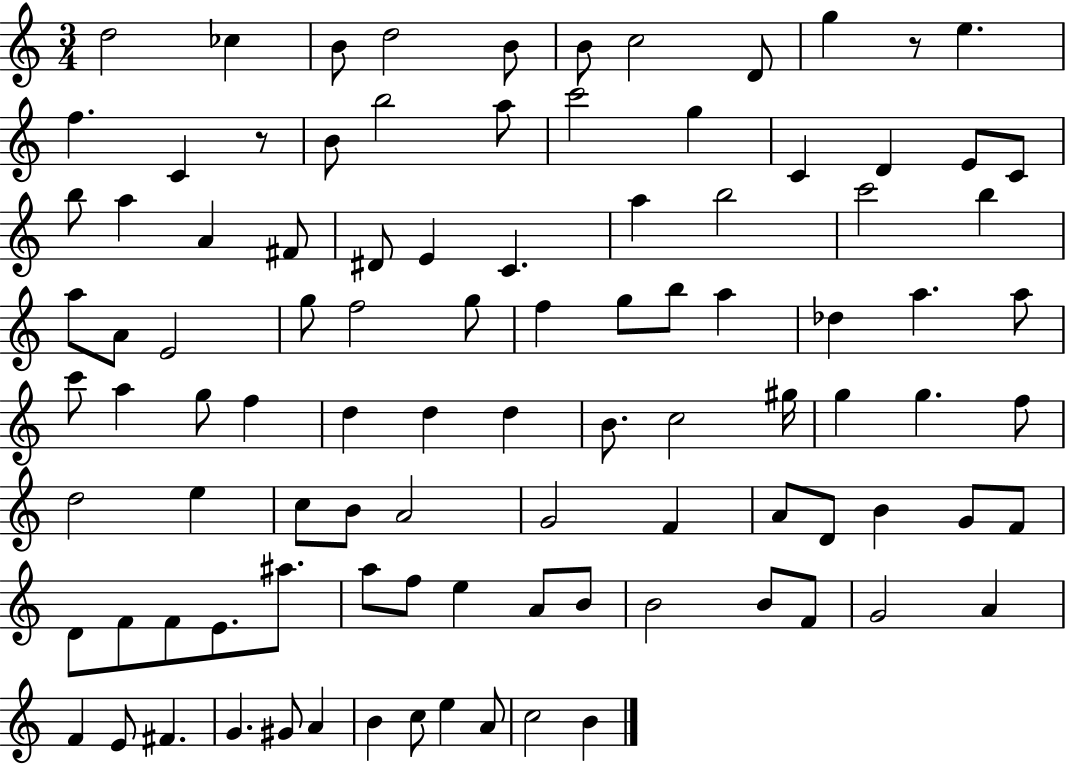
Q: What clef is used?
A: treble